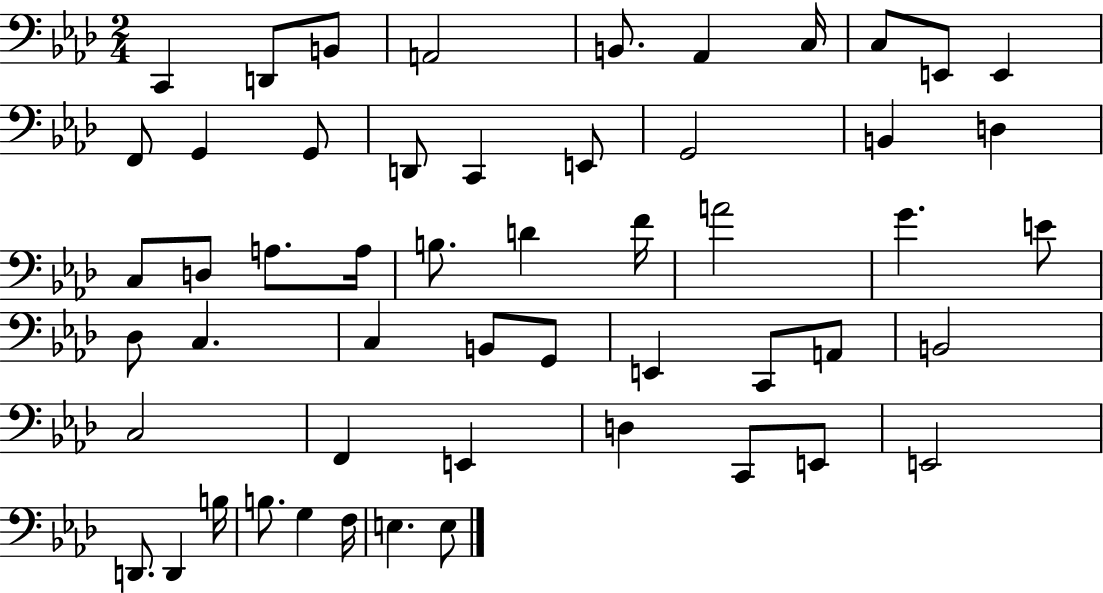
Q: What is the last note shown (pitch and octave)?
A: E3